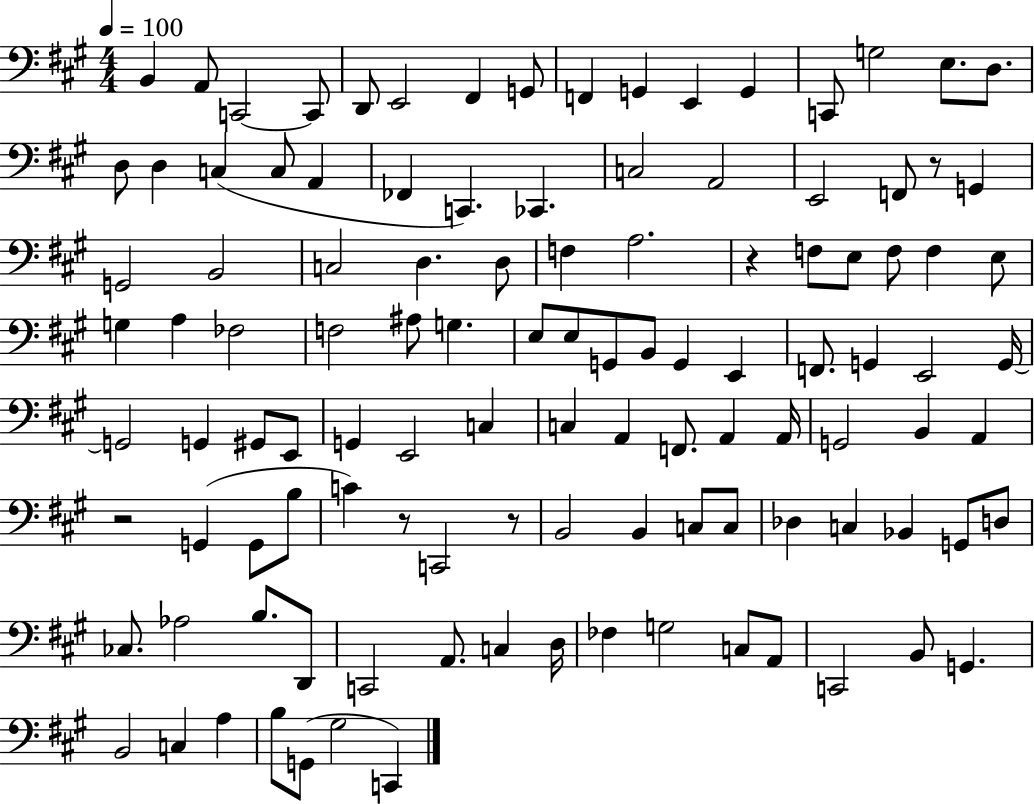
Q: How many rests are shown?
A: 5